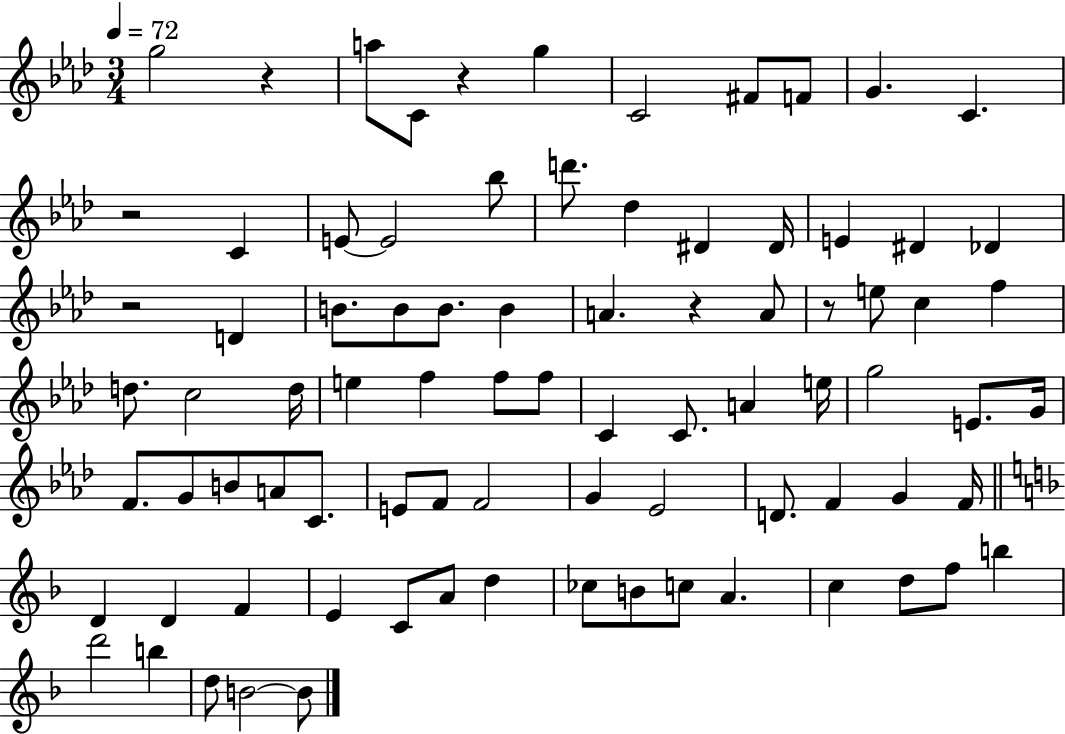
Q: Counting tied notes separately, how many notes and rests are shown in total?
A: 84